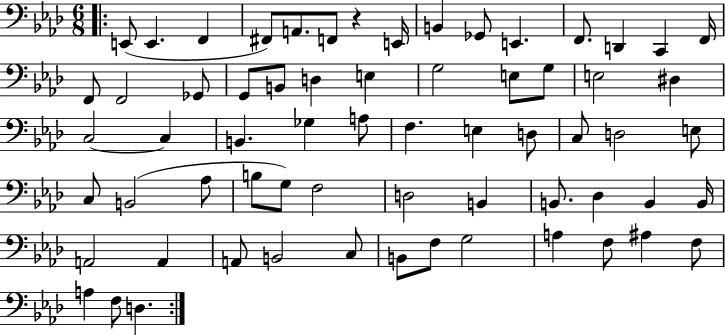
{
  \clef bass
  \numericTimeSignature
  \time 6/8
  \key aes \major
  \repeat volta 2 { \bar ".|:" e,8( e,4. f,4 | fis,8) a,8. f,8 r4 e,16 | b,4 ges,8 e,4. | f,8. d,4 c,4 f,16 | \break f,8 f,2 ges,8 | g,8 b,8 d4 e4 | g2 e8 g8 | e2 dis4 | \break c2~ c4 | b,4. ges4 a8 | f4. e4 d8 | c8 d2 e8 | \break c8 b,2( aes8 | b8 g8) f2 | d2 b,4 | b,8. des4 b,4 b,16 | \break a,2 a,4 | a,8 b,2 c8 | b,8 f8 g2 | a4 f8 ais4 f8 | \break a4 f8 d4. | }
}